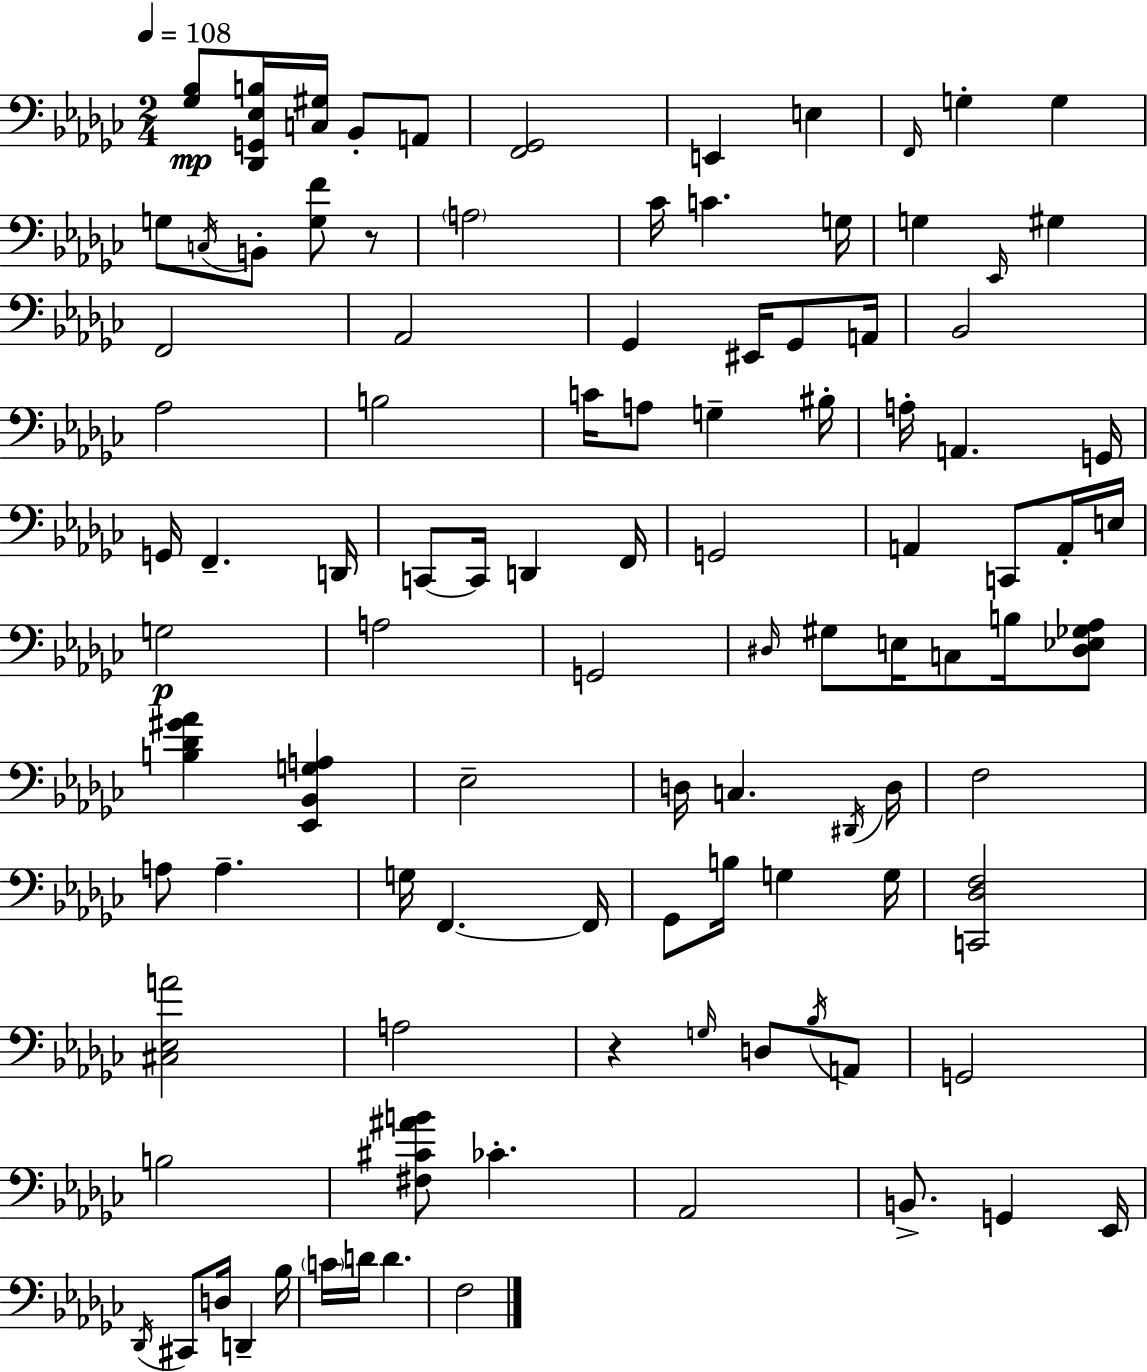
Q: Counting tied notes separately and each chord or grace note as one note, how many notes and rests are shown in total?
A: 102